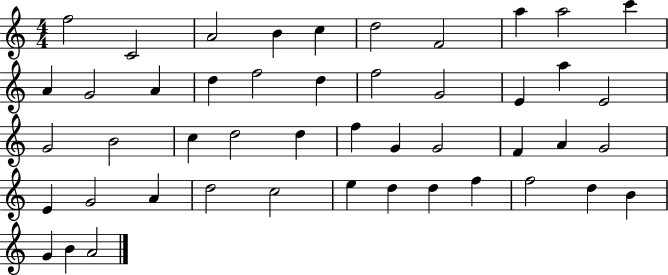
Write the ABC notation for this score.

X:1
T:
M:4/4
L:1/8
K:C
f4 C4 | A4 B2 c2 | d4 F4 | a2 a4 c'2 |
A2 G4 A2 | d2 f4 d2 | f4 G4 | E2 a2 E4 |
G4 B4 | c2 d4 d2 | f2 G2 G4 | F2 A2 G4 |
E2 G4 A2 | d4 c4 | e2 d2 d2 f2 | f4 d2 B2 |
G2 B2 A4 |]